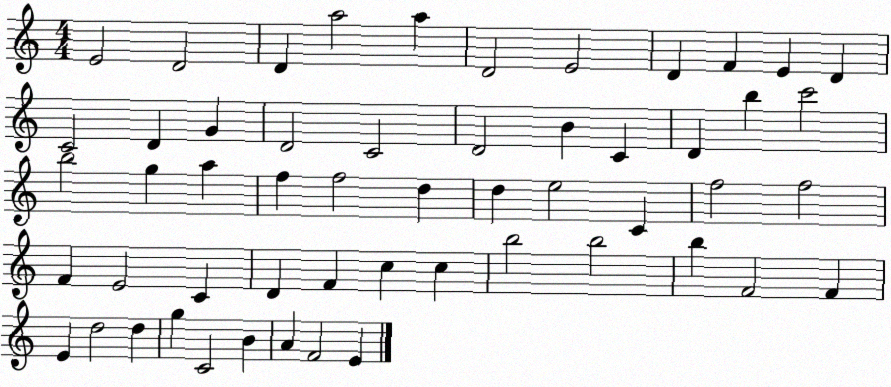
X:1
T:
M:4/4
L:1/8
K:C
E4 D4 | D2 a4 a2 | D4 E4 | D2 F2 E2 D2 |
C4 D2 G2 | D4 C4 | D4 B2 C2 | D2 b2 c'4 |
b4 g2 a2 | f2 f4 d2 | d2 e4 C2 | f4 f4 |
F2 E4 C2 | D2 F2 c2 c2 | b4 b4 | b2 F4 F2 |
E2 d4 d2 | g2 C4 B2 | A2 F4 E2 |]